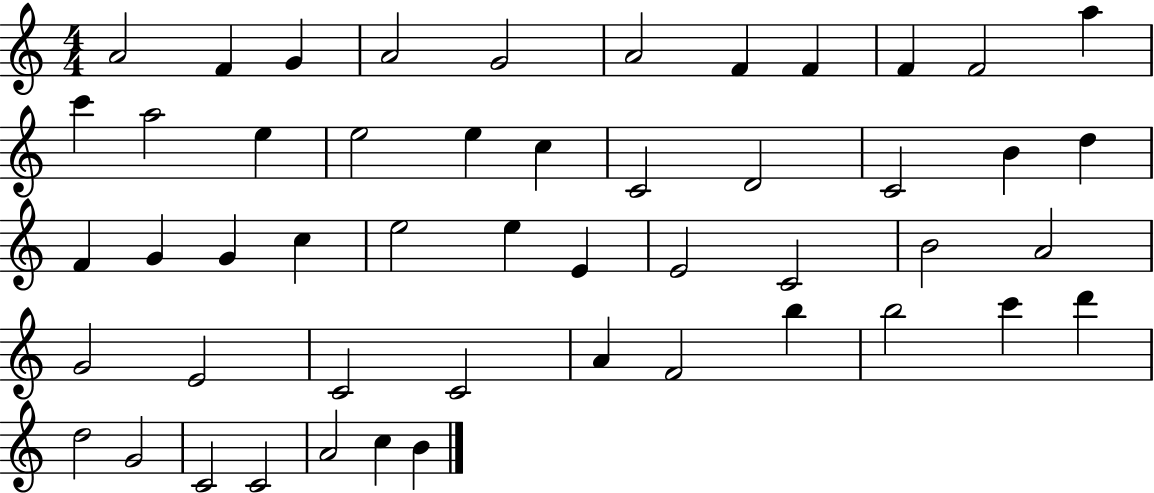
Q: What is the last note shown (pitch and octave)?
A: B4